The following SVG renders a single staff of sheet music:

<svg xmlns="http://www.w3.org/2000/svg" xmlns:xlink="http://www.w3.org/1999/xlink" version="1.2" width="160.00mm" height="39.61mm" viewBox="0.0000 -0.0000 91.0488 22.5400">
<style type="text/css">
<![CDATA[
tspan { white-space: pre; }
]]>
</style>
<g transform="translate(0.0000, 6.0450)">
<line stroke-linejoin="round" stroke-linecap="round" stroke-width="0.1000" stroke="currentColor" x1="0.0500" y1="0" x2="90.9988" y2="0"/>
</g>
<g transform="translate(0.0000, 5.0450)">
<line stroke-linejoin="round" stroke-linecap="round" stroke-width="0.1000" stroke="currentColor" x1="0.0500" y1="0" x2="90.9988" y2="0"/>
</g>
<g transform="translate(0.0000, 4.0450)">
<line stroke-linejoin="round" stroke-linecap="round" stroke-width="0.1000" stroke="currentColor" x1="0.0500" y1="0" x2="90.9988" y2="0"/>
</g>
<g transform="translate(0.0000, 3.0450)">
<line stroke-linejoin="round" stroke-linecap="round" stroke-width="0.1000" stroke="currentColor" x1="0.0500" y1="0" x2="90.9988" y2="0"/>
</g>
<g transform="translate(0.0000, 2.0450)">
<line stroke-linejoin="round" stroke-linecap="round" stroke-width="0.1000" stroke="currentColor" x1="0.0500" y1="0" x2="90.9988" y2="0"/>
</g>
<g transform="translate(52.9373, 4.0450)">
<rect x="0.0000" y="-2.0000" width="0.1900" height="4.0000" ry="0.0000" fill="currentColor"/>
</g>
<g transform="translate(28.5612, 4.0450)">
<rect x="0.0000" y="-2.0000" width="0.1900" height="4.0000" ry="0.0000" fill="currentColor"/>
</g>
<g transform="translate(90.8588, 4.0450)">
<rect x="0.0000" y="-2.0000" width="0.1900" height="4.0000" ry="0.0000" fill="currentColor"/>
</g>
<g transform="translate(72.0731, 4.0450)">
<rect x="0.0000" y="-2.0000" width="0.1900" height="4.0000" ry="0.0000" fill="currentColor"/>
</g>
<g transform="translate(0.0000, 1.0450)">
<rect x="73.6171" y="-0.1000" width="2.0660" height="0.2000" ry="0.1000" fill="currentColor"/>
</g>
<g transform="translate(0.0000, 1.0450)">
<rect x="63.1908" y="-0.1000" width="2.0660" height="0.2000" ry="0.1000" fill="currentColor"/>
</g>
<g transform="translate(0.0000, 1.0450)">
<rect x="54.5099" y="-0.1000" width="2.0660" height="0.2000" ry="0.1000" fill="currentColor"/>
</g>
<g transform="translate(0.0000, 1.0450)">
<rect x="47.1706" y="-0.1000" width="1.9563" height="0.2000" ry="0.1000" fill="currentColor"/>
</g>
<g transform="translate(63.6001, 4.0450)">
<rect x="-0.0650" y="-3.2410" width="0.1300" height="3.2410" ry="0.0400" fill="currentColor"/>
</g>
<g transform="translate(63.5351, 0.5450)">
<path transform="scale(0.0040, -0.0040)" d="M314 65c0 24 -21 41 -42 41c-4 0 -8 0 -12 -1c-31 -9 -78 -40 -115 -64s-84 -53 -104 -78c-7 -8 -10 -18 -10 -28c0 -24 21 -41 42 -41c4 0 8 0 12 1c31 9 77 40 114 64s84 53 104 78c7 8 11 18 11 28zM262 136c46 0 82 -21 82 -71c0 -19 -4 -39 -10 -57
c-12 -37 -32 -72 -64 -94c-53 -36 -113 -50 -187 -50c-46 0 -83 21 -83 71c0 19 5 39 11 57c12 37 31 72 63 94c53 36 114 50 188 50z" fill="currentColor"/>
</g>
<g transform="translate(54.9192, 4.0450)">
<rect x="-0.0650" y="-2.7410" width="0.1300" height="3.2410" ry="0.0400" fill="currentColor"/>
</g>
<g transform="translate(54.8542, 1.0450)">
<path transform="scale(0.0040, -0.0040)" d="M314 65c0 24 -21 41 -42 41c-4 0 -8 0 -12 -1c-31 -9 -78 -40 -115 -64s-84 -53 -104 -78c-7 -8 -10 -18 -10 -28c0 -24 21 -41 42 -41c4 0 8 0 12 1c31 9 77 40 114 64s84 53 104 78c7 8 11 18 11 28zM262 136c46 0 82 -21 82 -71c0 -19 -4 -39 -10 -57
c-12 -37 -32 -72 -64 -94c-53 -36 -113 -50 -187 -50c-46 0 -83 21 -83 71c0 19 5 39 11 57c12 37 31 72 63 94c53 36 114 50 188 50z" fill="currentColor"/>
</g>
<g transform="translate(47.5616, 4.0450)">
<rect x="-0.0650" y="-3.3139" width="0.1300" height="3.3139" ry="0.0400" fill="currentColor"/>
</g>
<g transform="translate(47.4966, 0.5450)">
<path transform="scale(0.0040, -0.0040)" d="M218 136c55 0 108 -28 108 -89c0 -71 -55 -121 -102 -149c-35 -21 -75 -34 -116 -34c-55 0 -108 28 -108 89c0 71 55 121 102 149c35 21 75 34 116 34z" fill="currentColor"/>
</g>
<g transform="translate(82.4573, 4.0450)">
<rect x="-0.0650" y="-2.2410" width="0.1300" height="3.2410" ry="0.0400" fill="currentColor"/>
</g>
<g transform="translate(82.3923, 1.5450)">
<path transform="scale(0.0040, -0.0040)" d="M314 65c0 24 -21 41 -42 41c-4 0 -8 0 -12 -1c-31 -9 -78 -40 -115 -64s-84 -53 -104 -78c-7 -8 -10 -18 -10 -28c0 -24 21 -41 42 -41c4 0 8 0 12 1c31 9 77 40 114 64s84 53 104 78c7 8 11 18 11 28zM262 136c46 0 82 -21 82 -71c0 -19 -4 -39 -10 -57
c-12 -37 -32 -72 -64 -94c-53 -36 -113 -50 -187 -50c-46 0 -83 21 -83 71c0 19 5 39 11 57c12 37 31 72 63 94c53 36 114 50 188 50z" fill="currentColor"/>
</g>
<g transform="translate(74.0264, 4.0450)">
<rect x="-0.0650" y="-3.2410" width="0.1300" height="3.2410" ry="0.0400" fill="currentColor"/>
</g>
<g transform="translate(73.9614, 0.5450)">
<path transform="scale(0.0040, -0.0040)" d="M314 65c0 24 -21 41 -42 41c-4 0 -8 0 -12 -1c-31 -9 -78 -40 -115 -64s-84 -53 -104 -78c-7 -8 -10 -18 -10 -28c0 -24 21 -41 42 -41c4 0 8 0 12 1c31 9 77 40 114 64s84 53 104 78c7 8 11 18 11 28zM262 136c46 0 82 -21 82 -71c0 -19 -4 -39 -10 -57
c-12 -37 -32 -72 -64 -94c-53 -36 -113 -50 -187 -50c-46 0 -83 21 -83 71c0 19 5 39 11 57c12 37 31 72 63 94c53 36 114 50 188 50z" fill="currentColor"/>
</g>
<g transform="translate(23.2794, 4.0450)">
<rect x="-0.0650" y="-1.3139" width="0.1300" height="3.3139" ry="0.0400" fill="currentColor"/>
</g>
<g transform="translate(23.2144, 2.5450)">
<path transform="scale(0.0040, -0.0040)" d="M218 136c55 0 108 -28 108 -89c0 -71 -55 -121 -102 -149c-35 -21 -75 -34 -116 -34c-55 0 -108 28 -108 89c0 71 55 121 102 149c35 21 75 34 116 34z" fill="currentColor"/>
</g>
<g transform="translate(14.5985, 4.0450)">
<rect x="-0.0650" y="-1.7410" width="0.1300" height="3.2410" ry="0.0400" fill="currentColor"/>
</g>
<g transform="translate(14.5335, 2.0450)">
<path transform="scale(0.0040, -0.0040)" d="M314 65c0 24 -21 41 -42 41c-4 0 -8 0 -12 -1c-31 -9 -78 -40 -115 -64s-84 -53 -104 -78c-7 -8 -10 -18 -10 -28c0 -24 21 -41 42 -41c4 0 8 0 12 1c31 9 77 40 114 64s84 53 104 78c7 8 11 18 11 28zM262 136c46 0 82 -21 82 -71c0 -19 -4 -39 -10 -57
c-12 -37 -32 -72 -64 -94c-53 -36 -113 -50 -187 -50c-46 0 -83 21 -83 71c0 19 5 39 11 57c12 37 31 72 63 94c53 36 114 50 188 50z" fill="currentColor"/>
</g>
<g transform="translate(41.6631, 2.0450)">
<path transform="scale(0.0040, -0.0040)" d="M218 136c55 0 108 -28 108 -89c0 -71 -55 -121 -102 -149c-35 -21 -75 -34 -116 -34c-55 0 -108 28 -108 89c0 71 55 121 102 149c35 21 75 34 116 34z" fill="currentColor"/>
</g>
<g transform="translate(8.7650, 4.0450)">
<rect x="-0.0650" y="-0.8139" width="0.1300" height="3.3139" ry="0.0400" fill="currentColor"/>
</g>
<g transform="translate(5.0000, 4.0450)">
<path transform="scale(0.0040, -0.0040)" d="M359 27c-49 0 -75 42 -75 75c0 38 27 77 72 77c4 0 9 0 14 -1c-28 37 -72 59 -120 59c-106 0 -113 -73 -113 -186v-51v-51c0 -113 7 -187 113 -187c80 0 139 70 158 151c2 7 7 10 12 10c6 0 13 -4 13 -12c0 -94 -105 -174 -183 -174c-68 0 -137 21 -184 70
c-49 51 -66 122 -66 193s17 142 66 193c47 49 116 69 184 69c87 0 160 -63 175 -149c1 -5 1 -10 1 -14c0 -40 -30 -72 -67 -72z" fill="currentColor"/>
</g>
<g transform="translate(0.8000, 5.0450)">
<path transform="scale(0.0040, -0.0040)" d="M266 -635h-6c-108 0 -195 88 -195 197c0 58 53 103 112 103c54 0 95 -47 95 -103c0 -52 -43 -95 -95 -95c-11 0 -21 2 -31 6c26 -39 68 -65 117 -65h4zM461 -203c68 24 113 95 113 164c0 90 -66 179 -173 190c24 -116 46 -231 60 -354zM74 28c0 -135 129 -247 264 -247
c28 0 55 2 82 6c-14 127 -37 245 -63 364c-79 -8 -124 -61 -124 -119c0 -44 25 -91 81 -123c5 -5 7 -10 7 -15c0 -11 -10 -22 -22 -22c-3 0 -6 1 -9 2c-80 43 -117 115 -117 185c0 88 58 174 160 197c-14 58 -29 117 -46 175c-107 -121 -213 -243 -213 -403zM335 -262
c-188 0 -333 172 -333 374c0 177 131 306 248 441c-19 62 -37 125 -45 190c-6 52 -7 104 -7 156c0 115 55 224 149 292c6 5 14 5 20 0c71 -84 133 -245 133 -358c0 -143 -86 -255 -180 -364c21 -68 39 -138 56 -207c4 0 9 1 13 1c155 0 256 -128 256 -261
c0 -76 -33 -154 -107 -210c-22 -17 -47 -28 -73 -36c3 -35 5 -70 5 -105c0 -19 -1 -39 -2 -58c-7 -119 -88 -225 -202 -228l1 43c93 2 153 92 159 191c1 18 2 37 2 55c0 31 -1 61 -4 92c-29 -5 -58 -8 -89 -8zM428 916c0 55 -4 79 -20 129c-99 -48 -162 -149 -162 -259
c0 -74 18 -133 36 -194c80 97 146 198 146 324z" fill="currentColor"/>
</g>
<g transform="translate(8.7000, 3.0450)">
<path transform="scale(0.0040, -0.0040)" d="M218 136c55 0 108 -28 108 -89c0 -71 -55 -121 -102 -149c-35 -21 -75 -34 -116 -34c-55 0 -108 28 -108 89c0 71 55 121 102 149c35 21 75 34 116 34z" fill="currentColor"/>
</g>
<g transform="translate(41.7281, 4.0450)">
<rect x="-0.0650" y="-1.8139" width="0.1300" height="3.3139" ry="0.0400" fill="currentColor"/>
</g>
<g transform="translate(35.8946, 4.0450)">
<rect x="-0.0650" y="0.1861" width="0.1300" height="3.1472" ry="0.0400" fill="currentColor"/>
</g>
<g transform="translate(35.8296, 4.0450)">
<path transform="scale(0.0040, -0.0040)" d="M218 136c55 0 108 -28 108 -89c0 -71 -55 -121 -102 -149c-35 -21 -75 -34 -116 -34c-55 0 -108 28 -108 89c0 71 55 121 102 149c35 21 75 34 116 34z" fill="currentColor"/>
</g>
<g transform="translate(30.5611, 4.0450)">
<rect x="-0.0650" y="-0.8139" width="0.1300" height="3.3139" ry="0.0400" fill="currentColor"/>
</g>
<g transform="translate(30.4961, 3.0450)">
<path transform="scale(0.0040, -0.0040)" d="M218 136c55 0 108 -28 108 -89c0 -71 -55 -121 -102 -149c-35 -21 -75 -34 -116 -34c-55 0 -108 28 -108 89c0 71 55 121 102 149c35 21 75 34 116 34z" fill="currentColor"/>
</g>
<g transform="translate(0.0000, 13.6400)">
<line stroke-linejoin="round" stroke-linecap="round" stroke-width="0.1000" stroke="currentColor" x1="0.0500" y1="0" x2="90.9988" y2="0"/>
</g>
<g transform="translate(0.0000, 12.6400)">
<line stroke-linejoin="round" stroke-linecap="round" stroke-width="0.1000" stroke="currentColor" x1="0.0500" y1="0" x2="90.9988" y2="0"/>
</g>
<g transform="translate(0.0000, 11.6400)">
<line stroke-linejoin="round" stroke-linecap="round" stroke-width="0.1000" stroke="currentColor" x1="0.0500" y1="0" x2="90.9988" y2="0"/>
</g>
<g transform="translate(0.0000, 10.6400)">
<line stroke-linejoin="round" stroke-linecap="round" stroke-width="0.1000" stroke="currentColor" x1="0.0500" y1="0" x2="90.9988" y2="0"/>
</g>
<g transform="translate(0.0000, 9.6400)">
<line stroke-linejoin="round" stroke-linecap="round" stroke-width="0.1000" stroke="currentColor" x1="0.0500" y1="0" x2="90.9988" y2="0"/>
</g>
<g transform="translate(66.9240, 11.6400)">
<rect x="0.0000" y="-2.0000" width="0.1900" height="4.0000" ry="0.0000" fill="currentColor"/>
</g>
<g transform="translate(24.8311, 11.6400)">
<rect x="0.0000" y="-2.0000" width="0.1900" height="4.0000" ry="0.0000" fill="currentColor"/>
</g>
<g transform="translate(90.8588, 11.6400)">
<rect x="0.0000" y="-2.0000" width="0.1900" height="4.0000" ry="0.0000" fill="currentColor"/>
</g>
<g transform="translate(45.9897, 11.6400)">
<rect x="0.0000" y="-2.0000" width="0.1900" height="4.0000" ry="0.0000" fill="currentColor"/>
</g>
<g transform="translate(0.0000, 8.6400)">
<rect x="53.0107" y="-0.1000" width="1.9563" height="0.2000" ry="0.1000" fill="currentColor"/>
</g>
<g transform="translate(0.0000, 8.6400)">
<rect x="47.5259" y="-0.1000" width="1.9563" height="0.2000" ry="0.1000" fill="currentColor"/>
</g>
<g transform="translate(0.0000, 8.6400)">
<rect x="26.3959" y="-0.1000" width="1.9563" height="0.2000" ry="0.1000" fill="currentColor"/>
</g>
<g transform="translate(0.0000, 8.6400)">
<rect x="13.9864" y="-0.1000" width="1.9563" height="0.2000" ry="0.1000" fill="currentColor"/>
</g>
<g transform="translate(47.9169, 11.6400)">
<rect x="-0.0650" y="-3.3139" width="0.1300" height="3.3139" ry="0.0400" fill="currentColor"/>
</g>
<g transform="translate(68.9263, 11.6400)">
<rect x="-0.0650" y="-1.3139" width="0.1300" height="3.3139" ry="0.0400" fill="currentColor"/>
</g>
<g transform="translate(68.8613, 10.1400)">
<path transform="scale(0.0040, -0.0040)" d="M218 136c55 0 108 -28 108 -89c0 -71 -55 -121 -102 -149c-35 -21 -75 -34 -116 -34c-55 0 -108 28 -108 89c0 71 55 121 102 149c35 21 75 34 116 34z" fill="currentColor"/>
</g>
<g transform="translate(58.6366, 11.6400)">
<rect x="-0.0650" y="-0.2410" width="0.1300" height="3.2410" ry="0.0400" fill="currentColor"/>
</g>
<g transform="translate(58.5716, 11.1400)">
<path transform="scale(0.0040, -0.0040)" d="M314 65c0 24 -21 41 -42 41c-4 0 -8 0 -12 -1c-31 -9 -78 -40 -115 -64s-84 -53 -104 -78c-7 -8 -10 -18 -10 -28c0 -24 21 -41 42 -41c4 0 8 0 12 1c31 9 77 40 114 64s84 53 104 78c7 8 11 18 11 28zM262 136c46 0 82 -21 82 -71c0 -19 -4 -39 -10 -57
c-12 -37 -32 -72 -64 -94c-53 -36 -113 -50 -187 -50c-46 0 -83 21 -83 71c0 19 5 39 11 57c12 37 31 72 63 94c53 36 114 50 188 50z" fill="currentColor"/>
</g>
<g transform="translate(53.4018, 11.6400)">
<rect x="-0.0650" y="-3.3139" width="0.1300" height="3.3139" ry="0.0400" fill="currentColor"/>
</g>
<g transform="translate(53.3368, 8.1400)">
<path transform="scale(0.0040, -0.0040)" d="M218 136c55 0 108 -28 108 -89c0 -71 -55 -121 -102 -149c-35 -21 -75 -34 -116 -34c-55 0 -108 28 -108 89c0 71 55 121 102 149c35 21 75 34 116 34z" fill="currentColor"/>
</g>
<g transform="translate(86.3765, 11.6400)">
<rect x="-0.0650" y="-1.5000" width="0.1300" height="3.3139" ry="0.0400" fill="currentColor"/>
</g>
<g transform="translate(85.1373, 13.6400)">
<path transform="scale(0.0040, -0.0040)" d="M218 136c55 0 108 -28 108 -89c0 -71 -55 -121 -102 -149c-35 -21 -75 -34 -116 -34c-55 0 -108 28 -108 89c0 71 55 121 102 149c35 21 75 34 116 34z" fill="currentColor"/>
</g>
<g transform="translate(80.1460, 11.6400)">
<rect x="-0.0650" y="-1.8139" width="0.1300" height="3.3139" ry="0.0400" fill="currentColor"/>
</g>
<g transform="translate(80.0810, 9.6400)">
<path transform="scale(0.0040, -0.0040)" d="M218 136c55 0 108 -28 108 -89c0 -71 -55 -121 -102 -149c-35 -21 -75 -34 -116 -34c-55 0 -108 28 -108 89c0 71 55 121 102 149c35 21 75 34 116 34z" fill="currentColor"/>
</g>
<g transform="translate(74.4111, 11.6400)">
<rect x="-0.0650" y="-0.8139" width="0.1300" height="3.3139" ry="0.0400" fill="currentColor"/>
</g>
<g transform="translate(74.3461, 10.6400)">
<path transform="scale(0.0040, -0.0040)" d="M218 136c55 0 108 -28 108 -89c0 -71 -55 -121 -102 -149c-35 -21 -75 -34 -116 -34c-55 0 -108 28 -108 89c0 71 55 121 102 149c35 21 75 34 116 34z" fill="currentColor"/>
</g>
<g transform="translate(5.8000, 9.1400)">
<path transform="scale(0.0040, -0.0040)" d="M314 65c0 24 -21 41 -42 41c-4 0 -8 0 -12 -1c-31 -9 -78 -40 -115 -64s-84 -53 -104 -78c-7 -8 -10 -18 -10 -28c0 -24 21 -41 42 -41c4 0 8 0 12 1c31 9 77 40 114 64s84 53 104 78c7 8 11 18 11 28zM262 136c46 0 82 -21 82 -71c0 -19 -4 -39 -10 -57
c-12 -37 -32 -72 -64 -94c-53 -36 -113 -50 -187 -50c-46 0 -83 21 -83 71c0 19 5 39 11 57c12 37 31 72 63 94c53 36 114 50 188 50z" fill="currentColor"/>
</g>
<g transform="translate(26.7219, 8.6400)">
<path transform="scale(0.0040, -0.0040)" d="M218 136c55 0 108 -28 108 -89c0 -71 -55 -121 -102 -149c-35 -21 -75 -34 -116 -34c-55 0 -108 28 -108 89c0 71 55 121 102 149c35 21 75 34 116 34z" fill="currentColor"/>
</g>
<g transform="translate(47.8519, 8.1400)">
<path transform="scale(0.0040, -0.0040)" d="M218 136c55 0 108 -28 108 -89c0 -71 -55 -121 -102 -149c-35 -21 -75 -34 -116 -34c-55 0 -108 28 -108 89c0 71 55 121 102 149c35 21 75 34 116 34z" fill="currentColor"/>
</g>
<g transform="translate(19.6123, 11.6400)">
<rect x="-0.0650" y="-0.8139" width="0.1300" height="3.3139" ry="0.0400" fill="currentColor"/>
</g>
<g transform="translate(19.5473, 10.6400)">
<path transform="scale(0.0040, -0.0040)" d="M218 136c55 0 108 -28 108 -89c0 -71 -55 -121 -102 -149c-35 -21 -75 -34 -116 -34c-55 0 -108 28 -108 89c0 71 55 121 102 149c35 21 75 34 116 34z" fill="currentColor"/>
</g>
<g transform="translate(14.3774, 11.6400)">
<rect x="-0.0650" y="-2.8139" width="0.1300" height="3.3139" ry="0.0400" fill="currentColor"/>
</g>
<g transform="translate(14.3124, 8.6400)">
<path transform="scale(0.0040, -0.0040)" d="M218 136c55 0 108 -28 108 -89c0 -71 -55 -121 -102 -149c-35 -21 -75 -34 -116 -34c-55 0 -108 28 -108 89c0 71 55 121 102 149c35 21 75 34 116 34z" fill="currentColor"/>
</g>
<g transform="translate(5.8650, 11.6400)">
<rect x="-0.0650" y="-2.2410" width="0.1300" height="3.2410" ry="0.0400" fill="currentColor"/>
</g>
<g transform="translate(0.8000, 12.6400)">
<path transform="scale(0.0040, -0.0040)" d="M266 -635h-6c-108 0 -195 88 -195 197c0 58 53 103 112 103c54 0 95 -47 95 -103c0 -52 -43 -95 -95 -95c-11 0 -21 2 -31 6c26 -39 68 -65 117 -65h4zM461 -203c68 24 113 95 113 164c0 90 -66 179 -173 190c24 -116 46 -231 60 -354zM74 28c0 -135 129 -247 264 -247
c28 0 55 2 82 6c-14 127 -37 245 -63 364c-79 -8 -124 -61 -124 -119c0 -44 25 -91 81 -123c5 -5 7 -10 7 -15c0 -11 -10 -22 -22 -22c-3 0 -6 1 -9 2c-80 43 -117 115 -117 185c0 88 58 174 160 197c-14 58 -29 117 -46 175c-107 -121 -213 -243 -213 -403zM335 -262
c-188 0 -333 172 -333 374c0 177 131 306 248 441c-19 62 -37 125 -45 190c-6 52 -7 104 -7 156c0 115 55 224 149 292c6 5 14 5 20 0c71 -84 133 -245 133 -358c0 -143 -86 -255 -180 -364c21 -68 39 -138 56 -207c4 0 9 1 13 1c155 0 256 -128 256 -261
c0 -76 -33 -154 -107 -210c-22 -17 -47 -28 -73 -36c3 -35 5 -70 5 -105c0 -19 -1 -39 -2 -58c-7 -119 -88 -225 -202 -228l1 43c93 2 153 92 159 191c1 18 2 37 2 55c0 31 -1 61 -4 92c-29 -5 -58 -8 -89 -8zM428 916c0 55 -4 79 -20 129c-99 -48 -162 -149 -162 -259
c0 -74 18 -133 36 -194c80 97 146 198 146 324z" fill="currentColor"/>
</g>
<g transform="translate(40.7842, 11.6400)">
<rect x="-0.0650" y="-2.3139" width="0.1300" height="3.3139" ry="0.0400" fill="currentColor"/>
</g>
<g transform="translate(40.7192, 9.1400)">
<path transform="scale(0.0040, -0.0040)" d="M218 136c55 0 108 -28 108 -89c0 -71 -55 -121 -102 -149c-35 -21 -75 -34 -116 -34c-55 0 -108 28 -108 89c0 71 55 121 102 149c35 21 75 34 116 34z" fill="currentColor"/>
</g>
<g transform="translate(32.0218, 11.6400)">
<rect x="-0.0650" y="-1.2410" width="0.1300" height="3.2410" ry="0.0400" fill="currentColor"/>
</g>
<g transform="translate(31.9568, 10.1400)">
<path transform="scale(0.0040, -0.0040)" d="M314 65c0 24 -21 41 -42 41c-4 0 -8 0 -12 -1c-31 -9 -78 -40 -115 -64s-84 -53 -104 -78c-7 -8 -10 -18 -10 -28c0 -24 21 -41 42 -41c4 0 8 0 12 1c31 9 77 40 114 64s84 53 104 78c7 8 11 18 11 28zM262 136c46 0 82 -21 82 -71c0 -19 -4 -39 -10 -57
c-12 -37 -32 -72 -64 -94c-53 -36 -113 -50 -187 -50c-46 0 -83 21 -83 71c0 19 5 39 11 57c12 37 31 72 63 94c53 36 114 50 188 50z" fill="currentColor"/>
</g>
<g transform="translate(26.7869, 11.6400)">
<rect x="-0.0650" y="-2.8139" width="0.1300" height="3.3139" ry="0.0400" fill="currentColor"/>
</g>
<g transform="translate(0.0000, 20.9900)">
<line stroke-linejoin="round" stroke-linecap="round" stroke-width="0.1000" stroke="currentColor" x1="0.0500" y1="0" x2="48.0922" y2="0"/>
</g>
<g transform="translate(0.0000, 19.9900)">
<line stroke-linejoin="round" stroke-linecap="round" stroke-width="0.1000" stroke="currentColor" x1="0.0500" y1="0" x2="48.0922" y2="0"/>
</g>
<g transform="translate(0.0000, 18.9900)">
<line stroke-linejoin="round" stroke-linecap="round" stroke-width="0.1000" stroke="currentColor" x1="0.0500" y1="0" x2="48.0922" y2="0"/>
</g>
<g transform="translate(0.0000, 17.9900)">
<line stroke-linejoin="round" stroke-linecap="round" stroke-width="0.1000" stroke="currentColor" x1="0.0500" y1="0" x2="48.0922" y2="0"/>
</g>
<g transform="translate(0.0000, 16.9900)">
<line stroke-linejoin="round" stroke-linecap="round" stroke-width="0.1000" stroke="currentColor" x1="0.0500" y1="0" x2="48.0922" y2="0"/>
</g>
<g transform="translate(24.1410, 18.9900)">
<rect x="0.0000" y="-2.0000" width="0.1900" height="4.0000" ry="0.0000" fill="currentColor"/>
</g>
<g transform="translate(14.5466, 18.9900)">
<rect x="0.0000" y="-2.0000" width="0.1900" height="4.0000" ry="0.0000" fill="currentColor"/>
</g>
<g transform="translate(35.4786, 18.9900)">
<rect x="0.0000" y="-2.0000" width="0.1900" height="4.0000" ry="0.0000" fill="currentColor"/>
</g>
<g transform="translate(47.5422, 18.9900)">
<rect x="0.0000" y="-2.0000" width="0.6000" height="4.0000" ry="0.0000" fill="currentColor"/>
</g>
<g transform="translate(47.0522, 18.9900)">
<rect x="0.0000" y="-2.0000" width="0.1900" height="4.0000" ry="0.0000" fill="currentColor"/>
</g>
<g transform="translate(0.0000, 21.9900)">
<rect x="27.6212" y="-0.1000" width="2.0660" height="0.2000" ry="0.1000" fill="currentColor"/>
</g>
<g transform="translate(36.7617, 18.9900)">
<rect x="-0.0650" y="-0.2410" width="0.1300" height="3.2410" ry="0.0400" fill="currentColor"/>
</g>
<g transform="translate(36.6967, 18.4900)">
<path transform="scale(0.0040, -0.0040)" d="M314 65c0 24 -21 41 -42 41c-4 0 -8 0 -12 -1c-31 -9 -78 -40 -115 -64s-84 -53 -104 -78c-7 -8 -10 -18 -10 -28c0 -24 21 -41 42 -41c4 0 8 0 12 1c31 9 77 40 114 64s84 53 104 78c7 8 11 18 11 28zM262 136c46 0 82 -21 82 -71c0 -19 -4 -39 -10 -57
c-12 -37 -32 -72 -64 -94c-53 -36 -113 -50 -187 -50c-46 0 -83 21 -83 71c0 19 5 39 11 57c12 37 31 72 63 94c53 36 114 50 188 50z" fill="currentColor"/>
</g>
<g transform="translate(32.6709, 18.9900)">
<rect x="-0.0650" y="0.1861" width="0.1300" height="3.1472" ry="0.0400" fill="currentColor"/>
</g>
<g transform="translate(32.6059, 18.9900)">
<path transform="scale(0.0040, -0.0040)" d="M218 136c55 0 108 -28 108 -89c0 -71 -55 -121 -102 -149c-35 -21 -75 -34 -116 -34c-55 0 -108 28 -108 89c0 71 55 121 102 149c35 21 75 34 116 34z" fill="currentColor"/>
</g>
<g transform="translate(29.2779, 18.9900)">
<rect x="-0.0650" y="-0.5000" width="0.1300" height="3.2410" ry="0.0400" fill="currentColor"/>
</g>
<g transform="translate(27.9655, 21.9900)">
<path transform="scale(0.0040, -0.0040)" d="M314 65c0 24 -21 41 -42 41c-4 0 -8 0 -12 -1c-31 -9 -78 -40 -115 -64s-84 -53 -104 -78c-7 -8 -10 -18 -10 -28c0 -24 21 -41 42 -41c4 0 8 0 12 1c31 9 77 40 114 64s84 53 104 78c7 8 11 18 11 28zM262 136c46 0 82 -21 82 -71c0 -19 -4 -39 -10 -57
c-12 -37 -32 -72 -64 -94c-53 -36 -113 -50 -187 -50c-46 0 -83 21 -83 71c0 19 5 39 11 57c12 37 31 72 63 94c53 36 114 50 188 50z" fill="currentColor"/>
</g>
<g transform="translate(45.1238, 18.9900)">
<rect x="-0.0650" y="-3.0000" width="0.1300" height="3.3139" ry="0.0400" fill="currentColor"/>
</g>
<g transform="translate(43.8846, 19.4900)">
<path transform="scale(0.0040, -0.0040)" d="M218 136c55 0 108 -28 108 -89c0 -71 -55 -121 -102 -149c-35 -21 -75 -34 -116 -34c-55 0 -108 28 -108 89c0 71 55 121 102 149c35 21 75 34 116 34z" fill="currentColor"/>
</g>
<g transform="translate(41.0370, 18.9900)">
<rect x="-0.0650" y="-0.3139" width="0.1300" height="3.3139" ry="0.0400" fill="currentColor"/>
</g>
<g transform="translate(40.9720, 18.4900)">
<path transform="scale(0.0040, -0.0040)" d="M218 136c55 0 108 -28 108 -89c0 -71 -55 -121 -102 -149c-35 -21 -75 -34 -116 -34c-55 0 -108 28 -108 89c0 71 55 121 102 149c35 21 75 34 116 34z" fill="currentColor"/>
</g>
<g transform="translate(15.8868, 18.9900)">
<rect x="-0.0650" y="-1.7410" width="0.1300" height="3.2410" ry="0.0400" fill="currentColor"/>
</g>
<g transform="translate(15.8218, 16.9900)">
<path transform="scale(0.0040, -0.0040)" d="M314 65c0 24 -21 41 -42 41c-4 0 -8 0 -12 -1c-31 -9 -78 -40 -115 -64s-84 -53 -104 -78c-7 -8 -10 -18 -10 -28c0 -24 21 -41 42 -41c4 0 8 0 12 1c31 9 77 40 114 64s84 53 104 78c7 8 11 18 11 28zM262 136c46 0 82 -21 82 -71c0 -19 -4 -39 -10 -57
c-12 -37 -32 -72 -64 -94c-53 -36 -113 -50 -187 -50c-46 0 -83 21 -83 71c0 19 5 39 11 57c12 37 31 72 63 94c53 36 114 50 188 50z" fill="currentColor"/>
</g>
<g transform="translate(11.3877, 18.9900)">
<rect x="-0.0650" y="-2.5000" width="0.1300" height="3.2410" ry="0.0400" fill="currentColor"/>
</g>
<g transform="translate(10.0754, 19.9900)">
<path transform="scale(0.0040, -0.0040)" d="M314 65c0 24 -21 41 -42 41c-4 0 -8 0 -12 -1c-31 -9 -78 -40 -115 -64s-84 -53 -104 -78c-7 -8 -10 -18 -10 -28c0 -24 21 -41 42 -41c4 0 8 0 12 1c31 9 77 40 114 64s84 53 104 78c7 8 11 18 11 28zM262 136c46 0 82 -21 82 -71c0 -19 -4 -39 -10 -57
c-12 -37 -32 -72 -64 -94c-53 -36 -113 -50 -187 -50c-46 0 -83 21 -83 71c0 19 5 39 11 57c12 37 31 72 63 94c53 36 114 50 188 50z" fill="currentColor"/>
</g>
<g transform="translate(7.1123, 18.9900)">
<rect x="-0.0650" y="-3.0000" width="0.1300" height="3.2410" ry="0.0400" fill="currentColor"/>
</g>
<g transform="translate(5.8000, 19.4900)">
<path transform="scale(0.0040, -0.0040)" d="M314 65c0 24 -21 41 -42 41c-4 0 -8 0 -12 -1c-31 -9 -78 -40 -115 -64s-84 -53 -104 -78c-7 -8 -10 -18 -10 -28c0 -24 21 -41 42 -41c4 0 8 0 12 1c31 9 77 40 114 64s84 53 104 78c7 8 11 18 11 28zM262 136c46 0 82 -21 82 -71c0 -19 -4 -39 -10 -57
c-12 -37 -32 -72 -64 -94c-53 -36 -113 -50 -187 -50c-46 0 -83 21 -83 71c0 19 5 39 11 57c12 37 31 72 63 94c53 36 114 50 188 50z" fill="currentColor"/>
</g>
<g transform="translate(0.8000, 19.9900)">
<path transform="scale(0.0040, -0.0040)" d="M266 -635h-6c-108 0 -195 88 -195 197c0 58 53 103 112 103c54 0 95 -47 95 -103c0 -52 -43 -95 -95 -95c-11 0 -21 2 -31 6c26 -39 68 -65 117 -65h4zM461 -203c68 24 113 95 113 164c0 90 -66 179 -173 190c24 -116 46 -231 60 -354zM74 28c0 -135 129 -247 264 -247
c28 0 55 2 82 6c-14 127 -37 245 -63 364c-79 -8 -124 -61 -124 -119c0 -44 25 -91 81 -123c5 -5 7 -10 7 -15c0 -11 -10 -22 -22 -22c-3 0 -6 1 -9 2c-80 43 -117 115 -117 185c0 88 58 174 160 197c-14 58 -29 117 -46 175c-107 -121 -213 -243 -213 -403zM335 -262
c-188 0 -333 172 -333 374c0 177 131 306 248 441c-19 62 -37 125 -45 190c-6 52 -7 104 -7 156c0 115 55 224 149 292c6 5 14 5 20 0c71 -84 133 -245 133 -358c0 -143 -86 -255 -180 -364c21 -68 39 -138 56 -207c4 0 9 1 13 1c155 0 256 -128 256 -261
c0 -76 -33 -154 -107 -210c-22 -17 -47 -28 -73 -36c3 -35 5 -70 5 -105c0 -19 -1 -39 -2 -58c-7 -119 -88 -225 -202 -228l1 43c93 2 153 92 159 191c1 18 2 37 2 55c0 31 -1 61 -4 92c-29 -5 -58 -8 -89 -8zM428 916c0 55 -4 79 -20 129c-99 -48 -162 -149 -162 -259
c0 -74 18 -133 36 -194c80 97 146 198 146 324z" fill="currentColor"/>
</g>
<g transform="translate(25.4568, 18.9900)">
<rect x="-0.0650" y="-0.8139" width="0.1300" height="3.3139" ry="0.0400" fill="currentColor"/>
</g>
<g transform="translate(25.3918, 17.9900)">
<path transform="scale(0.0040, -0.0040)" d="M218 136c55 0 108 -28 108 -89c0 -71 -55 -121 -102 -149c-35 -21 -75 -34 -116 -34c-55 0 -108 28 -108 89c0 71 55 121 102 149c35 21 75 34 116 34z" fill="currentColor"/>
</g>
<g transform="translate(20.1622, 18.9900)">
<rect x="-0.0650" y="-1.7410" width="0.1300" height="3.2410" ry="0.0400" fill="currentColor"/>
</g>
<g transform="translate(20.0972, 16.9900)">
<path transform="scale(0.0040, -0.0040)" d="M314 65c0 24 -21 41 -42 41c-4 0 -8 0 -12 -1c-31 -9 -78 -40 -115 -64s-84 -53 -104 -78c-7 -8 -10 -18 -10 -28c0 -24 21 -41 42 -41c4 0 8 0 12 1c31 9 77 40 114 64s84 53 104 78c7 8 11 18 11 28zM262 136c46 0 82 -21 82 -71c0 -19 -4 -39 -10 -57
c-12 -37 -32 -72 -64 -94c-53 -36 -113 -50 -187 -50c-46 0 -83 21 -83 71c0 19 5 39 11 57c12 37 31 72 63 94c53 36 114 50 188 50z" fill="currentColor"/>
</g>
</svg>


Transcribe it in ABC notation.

X:1
T:
M:C
L:1/8
K:C
d2 f4 e2 | d2 B2 f2 b2 | a4 b4 | b4 g4 |
g4 a2 d2 | a2 e4 g2 | b2 b2 c4 | e2 d2 f2 E2 |
A4 G4 | f4 f4 | d2 C4 B2 | c4 c2 A2 |]